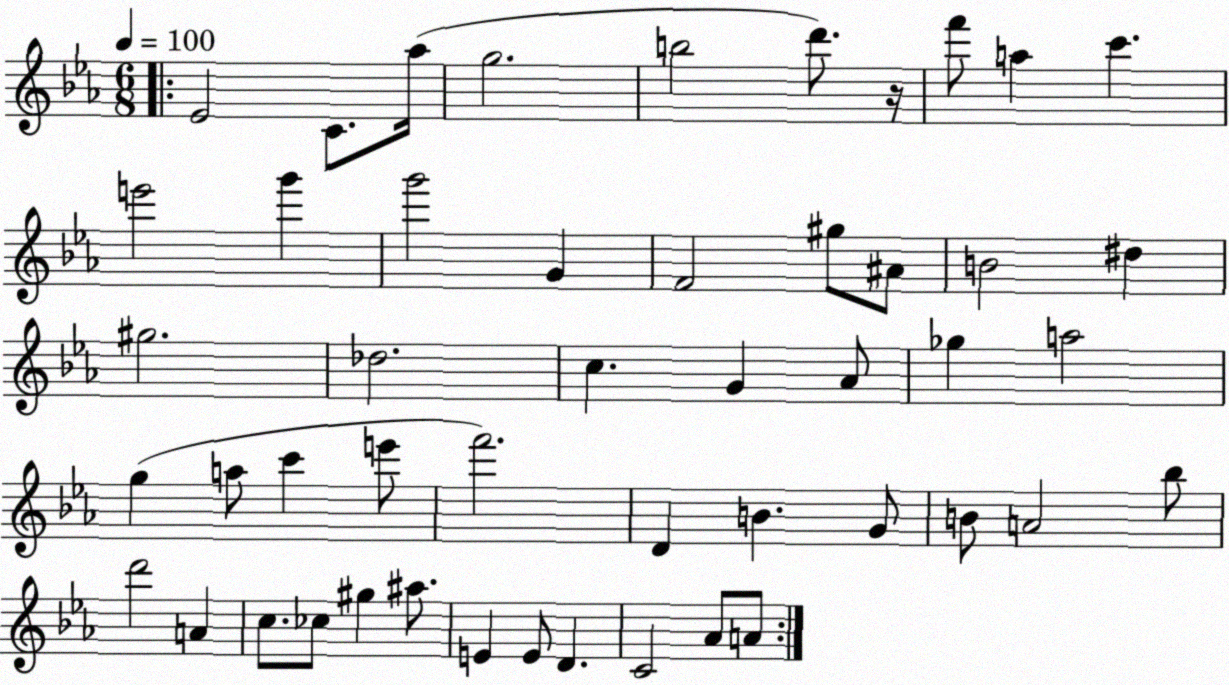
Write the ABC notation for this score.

X:1
T:
M:6/8
L:1/8
Q:1/4=100
K:Eb
|: E4 C3/2 (a/2 | g6 | =b4 d'3/2) z/2 | f' =a2 c'3 |
=e'4 g'2 | g'4 G2 | F4 ^g ^A | =B4 ^d2 |
^g6 | _d6 | c3 G2 A | _g2 =a4 |
(g2 =a c'2 =e' | f'6) | D2 =B3 G | =B =A4 _b |
d'4 =A2 | c3/2 _c ^g2 ^a3/2 | =E2 =E D3 | C4 A =A :|